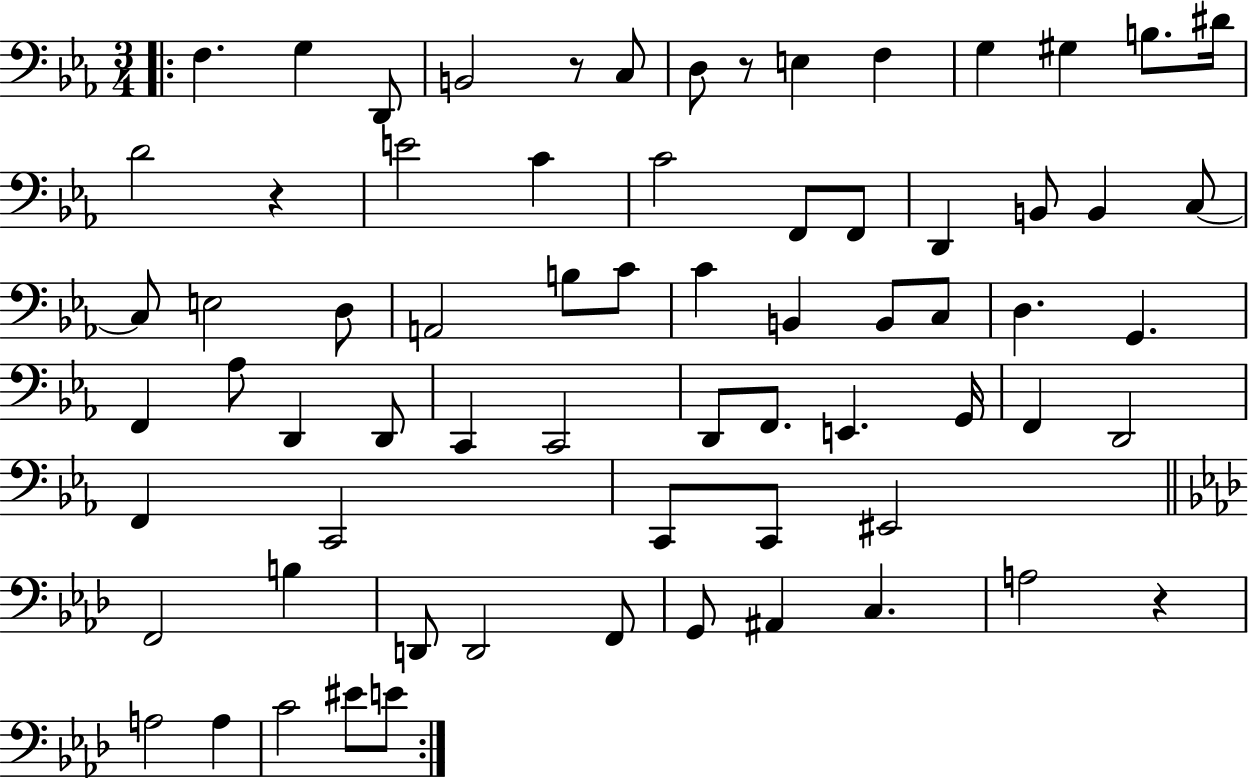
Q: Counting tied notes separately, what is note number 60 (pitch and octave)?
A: A3